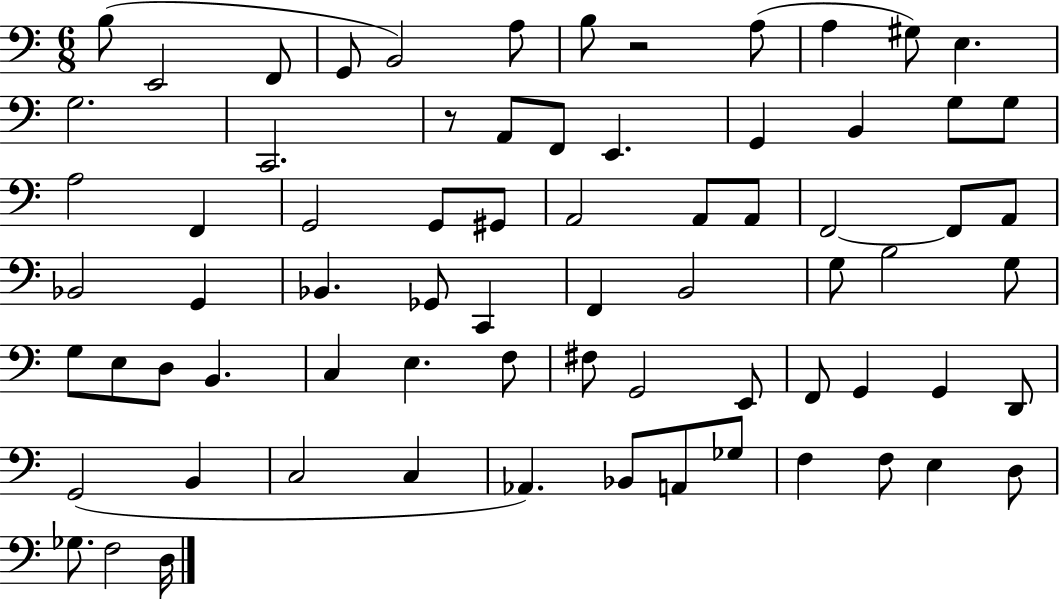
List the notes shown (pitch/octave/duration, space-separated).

B3/e E2/h F2/e G2/e B2/h A3/e B3/e R/h A3/e A3/q G#3/e E3/q. G3/h. C2/h. R/e A2/e F2/e E2/q. G2/q B2/q G3/e G3/e A3/h F2/q G2/h G2/e G#2/e A2/h A2/e A2/e F2/h F2/e A2/e Bb2/h G2/q Bb2/q. Gb2/e C2/q F2/q B2/h G3/e B3/h G3/e G3/e E3/e D3/e B2/q. C3/q E3/q. F3/e F#3/e G2/h E2/e F2/e G2/q G2/q D2/e G2/h B2/q C3/h C3/q Ab2/q. Bb2/e A2/e Gb3/e F3/q F3/e E3/q D3/e Gb3/e. F3/h D3/s